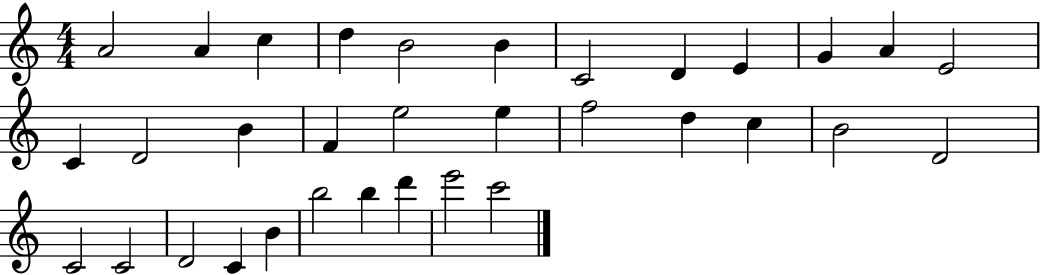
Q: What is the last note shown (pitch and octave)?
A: C6